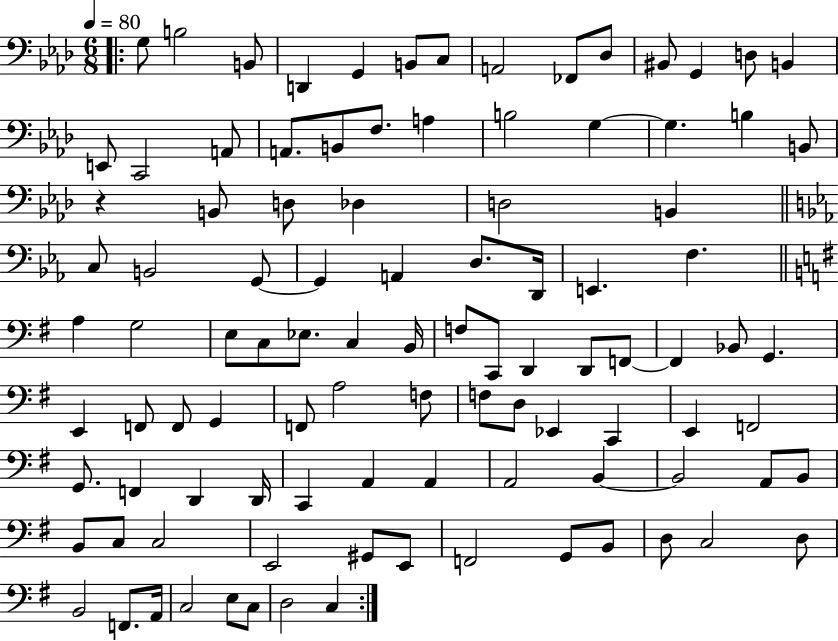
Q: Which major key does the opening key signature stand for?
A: Ab major